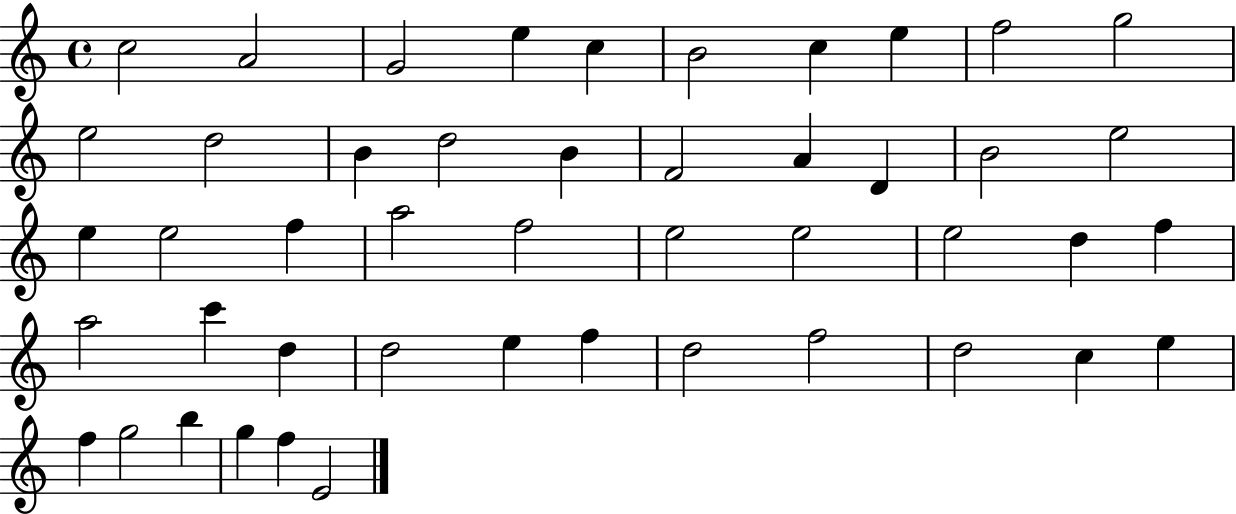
{
  \clef treble
  \time 4/4
  \defaultTimeSignature
  \key c \major
  c''2 a'2 | g'2 e''4 c''4 | b'2 c''4 e''4 | f''2 g''2 | \break e''2 d''2 | b'4 d''2 b'4 | f'2 a'4 d'4 | b'2 e''2 | \break e''4 e''2 f''4 | a''2 f''2 | e''2 e''2 | e''2 d''4 f''4 | \break a''2 c'''4 d''4 | d''2 e''4 f''4 | d''2 f''2 | d''2 c''4 e''4 | \break f''4 g''2 b''4 | g''4 f''4 e'2 | \bar "|."
}